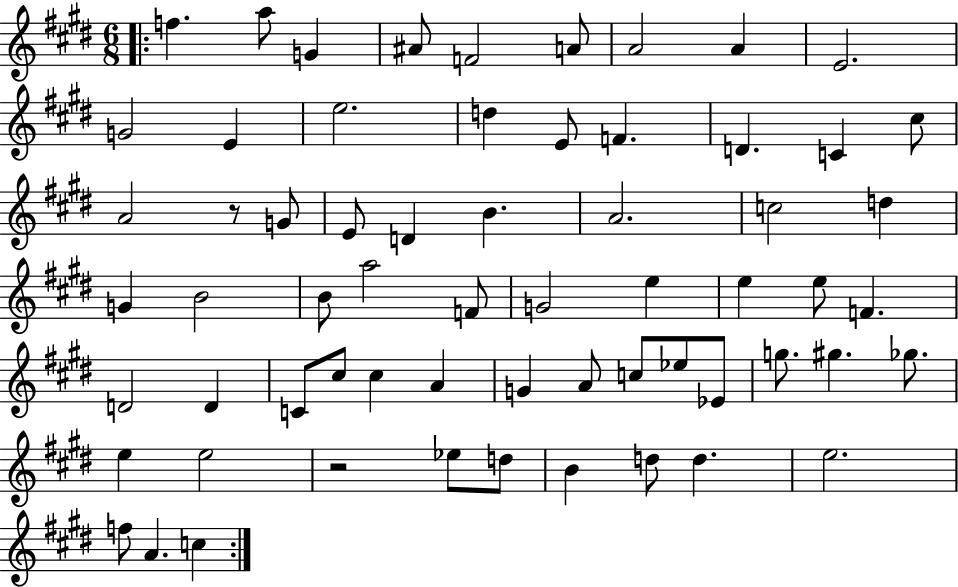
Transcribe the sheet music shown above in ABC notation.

X:1
T:
M:6/8
L:1/8
K:E
|: =f3 a =G2 | ^A =F4 =A | A4 A2 | E6 |
=G4 E2 | e6 | =d2 E =F3 | =D3 =C2 ^c |
A4 z =G | E =D2 B3 | A6 | =c4 =d2 |
=G2 B4 | B a4 =F | =G4 e2 | e2 e =F3 |
=D4 =D2 | =C ^c ^c2 A2 | =G2 A =c _e _E | =g3/2 ^g3 _g3/2 |
e2 e4 | z4 _e =d | B2 =d =d3 | e6 |
=f A3 =c2 :|